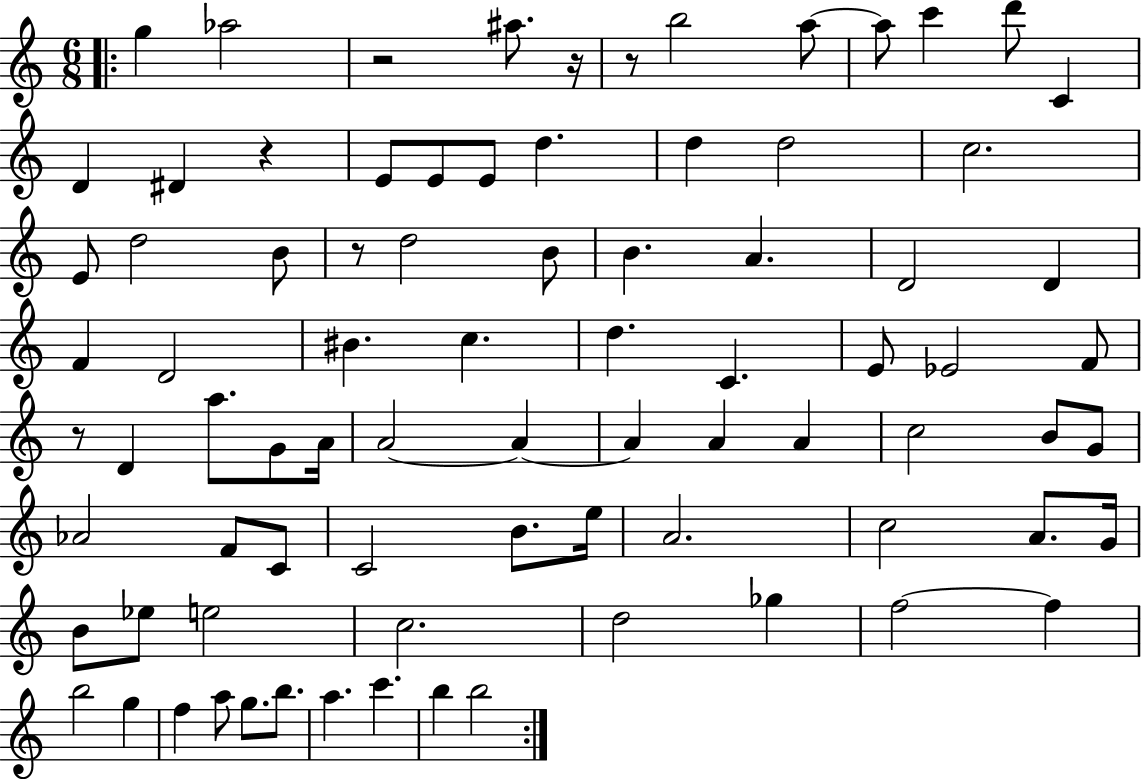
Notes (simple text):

G5/q Ab5/h R/h A#5/e. R/s R/e B5/h A5/e A5/e C6/q D6/e C4/q D4/q D#4/q R/q E4/e E4/e E4/e D5/q. D5/q D5/h C5/h. E4/e D5/h B4/e R/e D5/h B4/e B4/q. A4/q. D4/h D4/q F4/q D4/h B#4/q. C5/q. D5/q. C4/q. E4/e Eb4/h F4/e R/e D4/q A5/e. G4/e A4/s A4/h A4/q A4/q A4/q A4/q C5/h B4/e G4/e Ab4/h F4/e C4/e C4/h B4/e. E5/s A4/h. C5/h A4/e. G4/s B4/e Eb5/e E5/h C5/h. D5/h Gb5/q F5/h F5/q B5/h G5/q F5/q A5/e G5/e. B5/e. A5/q. C6/q. B5/q B5/h